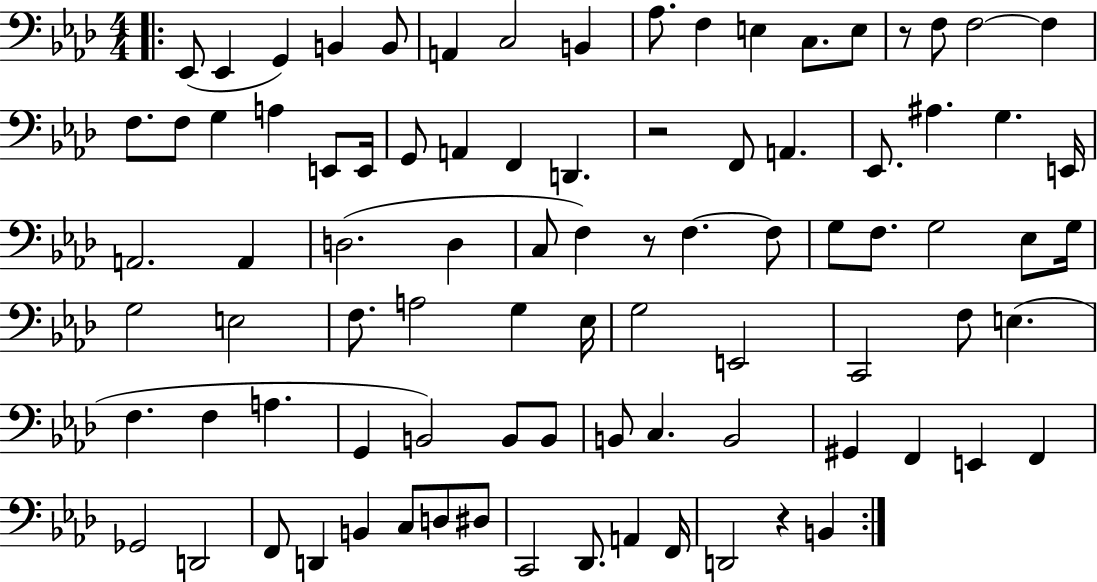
Eb2/e Eb2/q G2/q B2/q B2/e A2/q C3/h B2/q Ab3/e. F3/q E3/q C3/e. E3/e R/e F3/e F3/h F3/q F3/e. F3/e G3/q A3/q E2/e E2/s G2/e A2/q F2/q D2/q. R/h F2/e A2/q. Eb2/e. A#3/q. G3/q. E2/s A2/h. A2/q D3/h. D3/q C3/e F3/q R/e F3/q. F3/e G3/e F3/e. G3/h Eb3/e G3/s G3/h E3/h F3/e. A3/h G3/q Eb3/s G3/h E2/h C2/h F3/e E3/q. F3/q. F3/q A3/q. G2/q B2/h B2/e B2/e B2/e C3/q. B2/h G#2/q F2/q E2/q F2/q Gb2/h D2/h F2/e D2/q B2/q C3/e D3/e D#3/e C2/h Db2/e. A2/q F2/s D2/h R/q B2/q